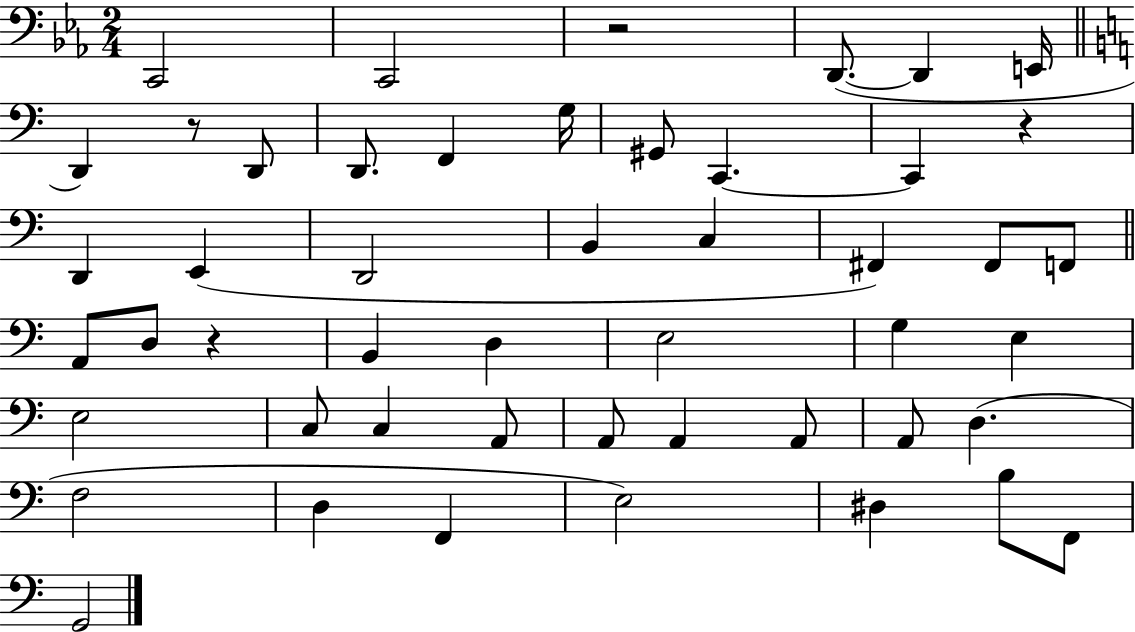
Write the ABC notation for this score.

X:1
T:
M:2/4
L:1/8
K:Eb clef=bass
C,,4 | C,,4 | z4 | (D,,3/2- D,,2 =E,,/2 ||
K:Am clef=bass
D,,2) z D,, | D,,3/2 F,,2 G,/2 | ^G,, C,,3- | C,,2 z2 |
D,,2 (E,,2 | D,,4 | B,,2 C,2 | ^F,,2) ^F,, =F,, ||
K:C clef=bass
A,, D, z2 | B,,2 D,2 | E,4 | G,2 E,2 |
E,4 | C, C,2 A,, | A,, A,,2 A,, | A,, (D,3 |
F,4 | D,2 F,,2 | E,4) | ^D,2 B, F,, |
G,,4 |]